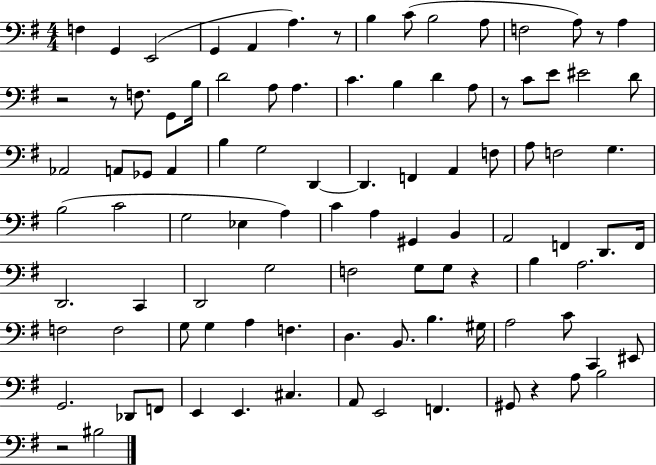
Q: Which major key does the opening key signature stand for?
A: G major